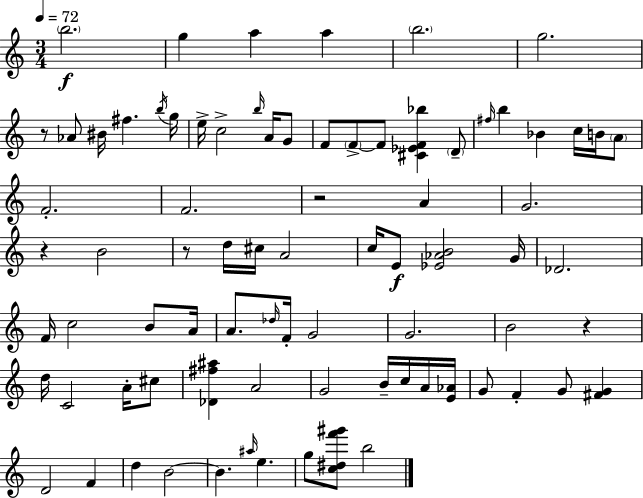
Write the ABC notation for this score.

X:1
T:
M:3/4
L:1/8
Q:1/4=72
K:Am
!f!b6 | g2 a2 a2 | b6 | g6 |
z _A ^B/2 ^f3 {/=b/2} g/2 | !accent!e/2 !accent!c4 {b/2} A/2 G | F !accent!F- F [^C_EF_b]2 !tenuto!D | {^f/2} b2 _B2 c/2 =B/2 A |
.F6 | F6 | z4 A2 | G6 |
z2 B4 | z d/2 ^c/2 A4 | c/2 !f!E [_E_AB]4 G/2 | _D6 |
F/2 c4 B A/2 | A3/2 {_d/2} .F/2 G4 | G6 | B4 z2 |
d/2 C4 .A/2 ^c | [_D^f^a]2 =A4 | G4 !tenuto!B/2 c/2 A/2 [E_A]/2 | G .F2 G [^FG]2 |
D4 F2 | d2 B4- | B3 {^a/2} e3 | g [c^df'^g'] b4 |]